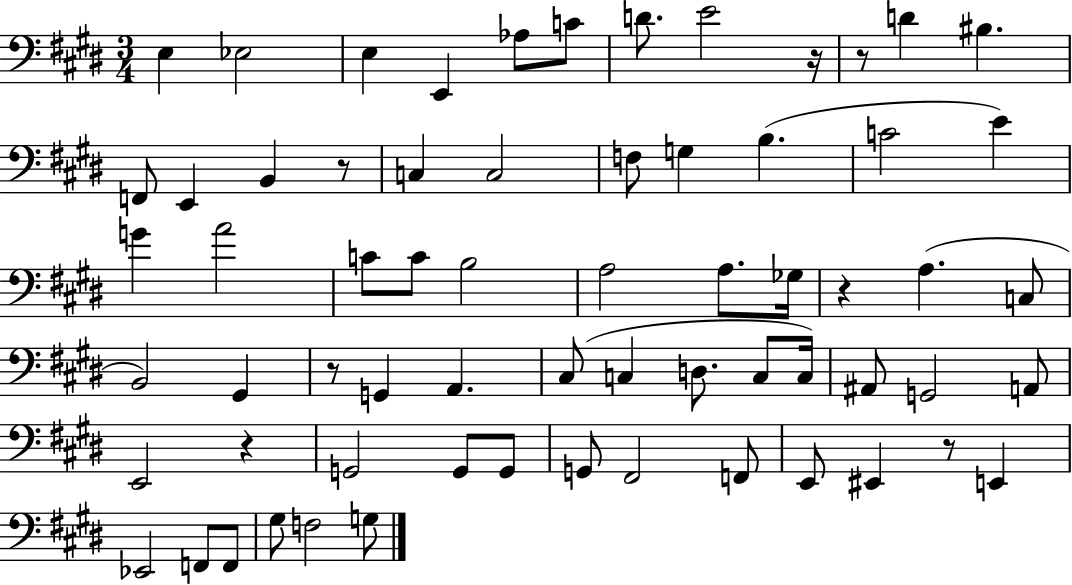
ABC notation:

X:1
T:
M:3/4
L:1/8
K:E clef=bass
E,2 _E,4 | E,2 E,,2 _A, =C | =D3/2 E4 z/2 | z =D2 ^B,3 |
=F,, E,,2 B,,2 z | =C,2 =C,4 | =F, =G,2 (B,3 | =C4 E2) |
=G2 A4 | =C =C B,4 | A,4 A,3/2 _G,/2 | z2 (A,3 =C, |
B,,4) G,,2 | z =G,,2 A,,3 | (C, =C,2 =D,3/2 =C, =C,/2) | ^A,, =G,,4 =A,, |
E,,4 z2 | =G,,4 =G,, =G,, | =G,, F,,4 =F,, | E,, ^E,,2 z =E,,2 |
_E,,4 =F,, =F,, | G, =F,4 =G, |]